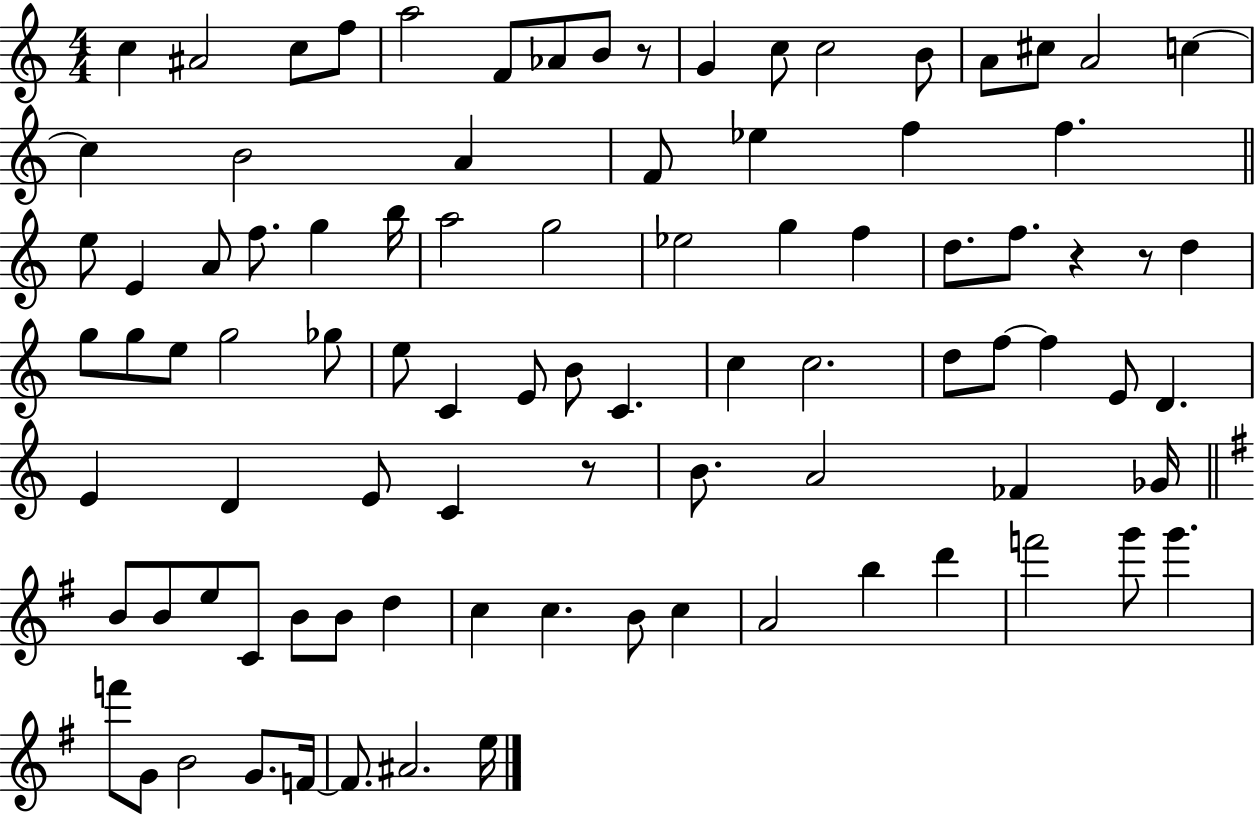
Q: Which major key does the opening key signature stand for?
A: C major